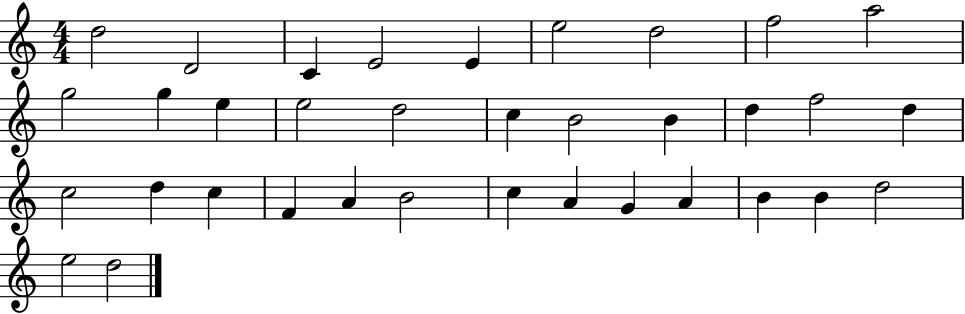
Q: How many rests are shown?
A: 0